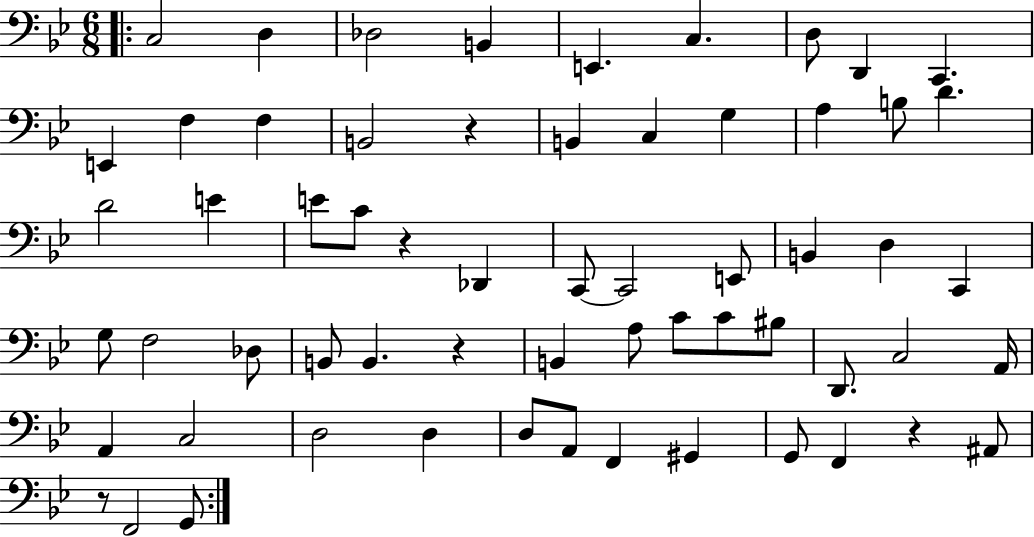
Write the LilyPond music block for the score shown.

{
  \clef bass
  \numericTimeSignature
  \time 6/8
  \key bes \major
  \repeat volta 2 { \bar ".|:" c2 d4 | des2 b,4 | e,4. c4. | d8 d,4 c,4. | \break e,4 f4 f4 | b,2 r4 | b,4 c4 g4 | a4 b8 d'4. | \break d'2 e'4 | e'8 c'8 r4 des,4 | c,8~ c,2 e,8 | b,4 d4 c,4 | \break g8 f2 des8 | b,8 b,4. r4 | b,4 a8 c'8 c'8 bis8 | d,8. c2 a,16 | \break a,4 c2 | d2 d4 | d8 a,8 f,4 gis,4 | g,8 f,4 r4 ais,8 | \break r8 f,2 g,8 | }
}